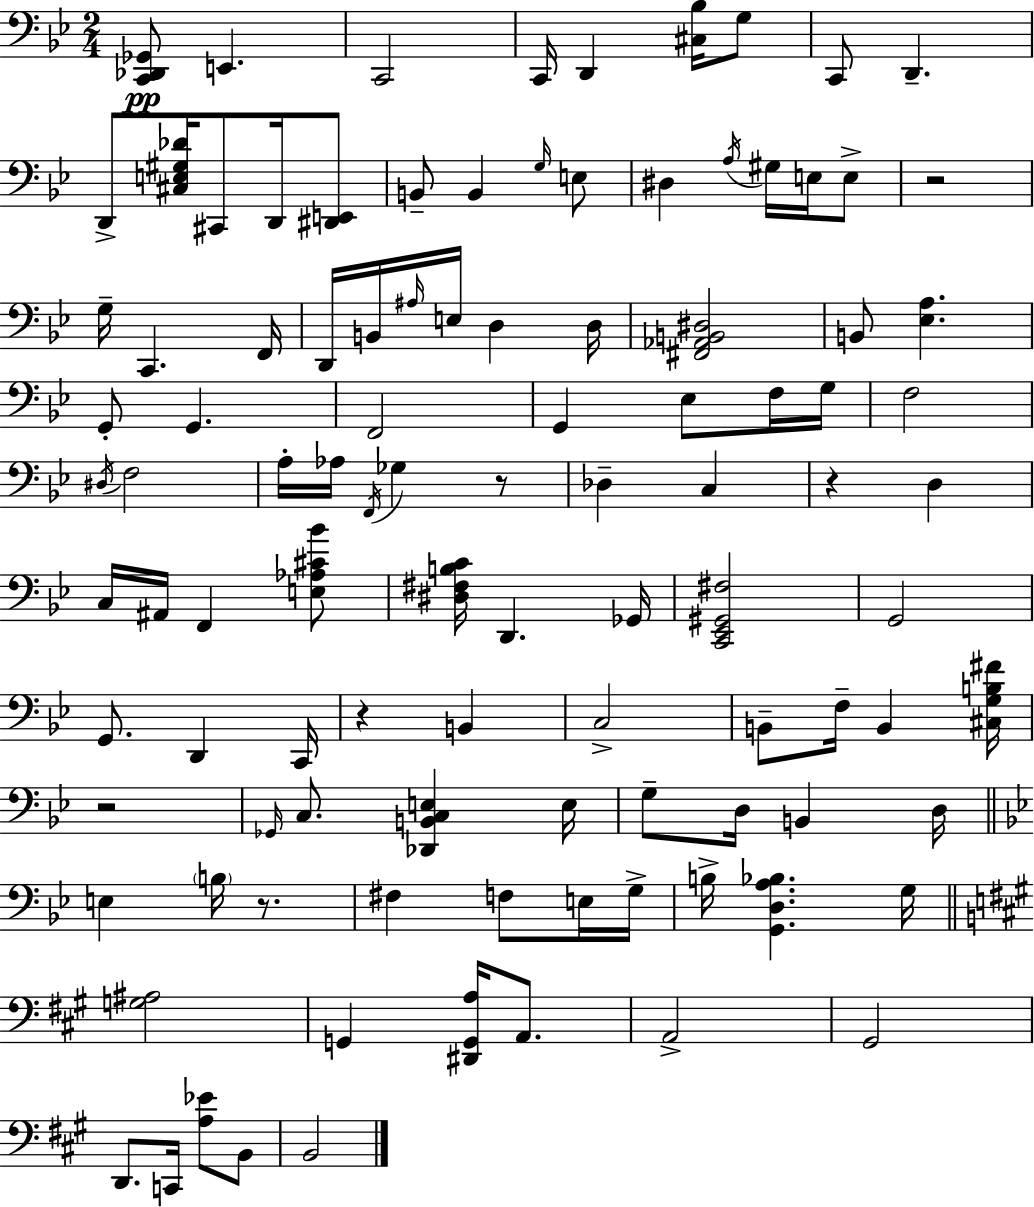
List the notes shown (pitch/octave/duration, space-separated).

[C2,Db2,Gb2]/e E2/q. C2/h C2/s D2/q [C#3,Bb3]/s G3/e C2/e D2/q. D2/e [C#3,E3,G#3,Db4]/s C#2/e D2/s [D#2,E2]/e B2/e B2/q {G3/s} E3/e D#3/q {A3/s} G#3/s E3/s E3/e R/h G3/s C2/q. F2/s D2/s B2/s {A#3/s} E3/s D3/q D3/s [F#2,Ab2,B2,D#3]/h B2/e [Eb3,A3]/q. G2/e G2/q. F2/h G2/q Eb3/e F3/s G3/s F3/h {D#3/s} F3/h A3/s Ab3/s {F2/s} Gb3/q R/e Db3/q C3/q R/q D3/q C3/s A#2/s F2/q [E3,Ab3,C#4,Bb4]/e [D#3,F#3,B3,C4]/s D2/q. Gb2/s [C2,Eb2,G#2,F#3]/h G2/h G2/e. D2/q C2/s R/q B2/q C3/h B2/e F3/s B2/q [C#3,G3,B3,F#4]/s R/h {Gb2/s} C3/e. [Db2,B2,C3,E3]/q E3/s G3/e D3/s B2/q D3/s E3/q B3/s R/e. F#3/q F3/e E3/s G3/s B3/s [G2,D3,A3,Bb3]/q. G3/s [G3,A#3]/h G2/q [D#2,G2,A3]/s A2/e. A2/h G#2/h D2/e. C2/s [A3,Eb4]/e B2/e B2/h